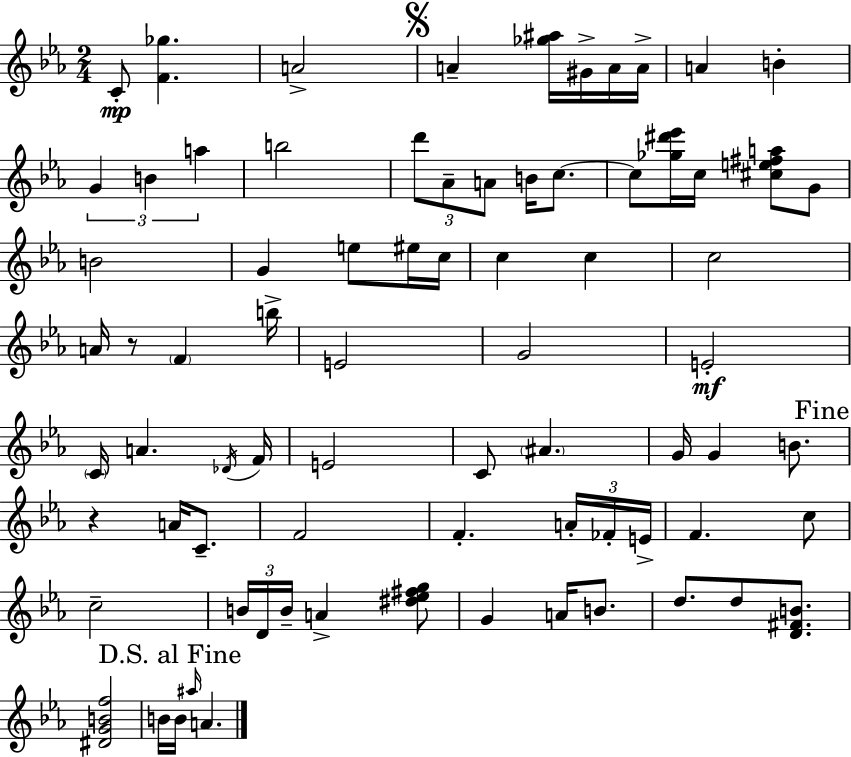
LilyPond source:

{
  \clef treble
  \numericTimeSignature
  \time 2/4
  \key c \minor
  c'8-.\mp <f' ges''>4. | a'2-> | \mark \markup { \musicglyph "scripts.segno" } a'4-- <ges'' ais''>16 gis'16-> a'16 a'16-> | a'4 b'4-. | \break \tuplet 3/2 { g'4 b'4 a''4 } | b''2 | \tuplet 3/2 { d'''8 aes'8-- a'8 } b'16 c''8.~ | c''8 <ges'' dis''' ees'''>16 c''16 <cis'' e'' fis'' a''>8 g'8 | \break b'2 | g'4 e''8 eis''16 c''16 | c''4 c''4 | c''2 | \break a'16 r8 \parenthesize f'4 b''16-> | e'2 | g'2 | e'2-.\mf | \break \parenthesize c'16 a'4. \acciaccatura { des'16 } f'16 | e'2 | c'8 \parenthesize ais'4. | g'16 g'4 b'8. | \break \once \override Score.RehearsalMark.break-visibility = #begin-of-line-invisible \once \override Score.RehearsalMark.self-alignment-X = #RIGHT \mark "Fine" r4 a'16 c'8.-- | f'2 | f'4.-. \tuplet 3/2 { a'16-. fes'16-. e'16-> } | f'4. c''8 | \break c''2-- | \tuplet 3/2 { b'16 d'16 b'16-- } a'4-> <dis'' ees'' fis'' g''>8 | g'4 a'16 b'8. | d''8. d''8 <d' fis' b'>8. | \break <dis' g' b' f''>2 | b'16 b'16 \grace { ais''16 } a'4. | \once \override Score.RehearsalMark.break-visibility = #begin-of-line-invisible \once \override Score.RehearsalMark.self-alignment-X = #RIGHT \mark "D.S. al Fine" \bar "|."
}